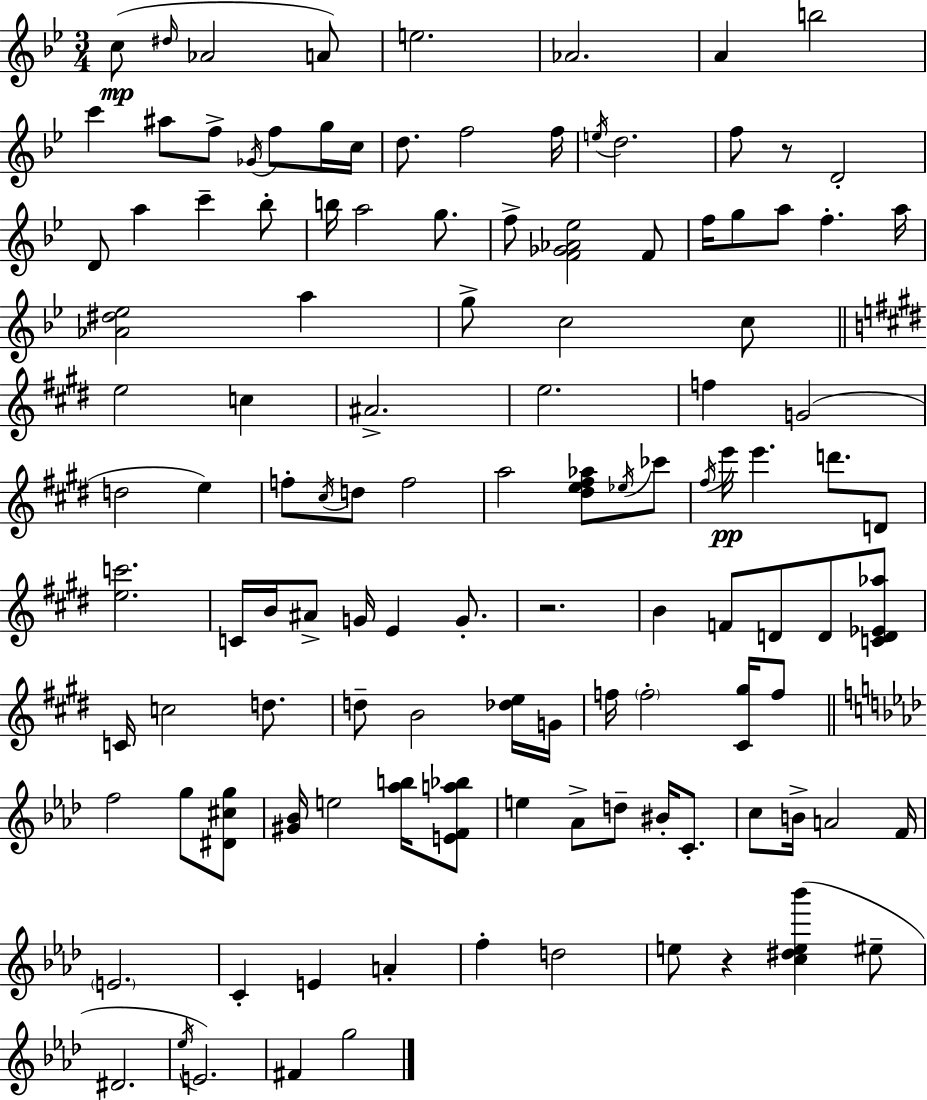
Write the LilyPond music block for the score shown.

{
  \clef treble
  \numericTimeSignature
  \time 3/4
  \key g \minor
  c''8(\mp \grace { dis''16 } aes'2 a'8) | e''2. | aes'2. | a'4 b''2 | \break c'''4 ais''8 f''8-> \acciaccatura { ges'16 } f''8 g''16 c''16 | d''8. f''2 f''16 | \acciaccatura { e''16 } d''2. | f''8 r8 d'2-. | \break d'8 a''4 c'''4-- bes''8-. | b''16 a''2 g''8. | f''8-> <f' ges' aes' ees''>2 f'8 | f''16 g''8 a''8 f''4.-. a''16 | \break <aes' dis'' ees''>2 a''4 | g''8-> c''2 c''8 | \bar "||" \break \key e \major e''2 c''4 | ais'2.-> | e''2. | f''4 g'2( | \break d''2 e''4) | f''8-. \acciaccatura { cis''16 } d''8 f''2 | a''2 <dis'' e'' fis'' aes''>8 \acciaccatura { ees''16 } ces'''8 | \acciaccatura { fis''16 }\pp e'''16 e'''4. d'''8. d'8 | \break <e'' c'''>2. | c'16 b'16 ais'8-> g'16 e'4 g'8.-. | r2. | b'4 f'8 d'8 d'8 <c' d' ees' aes''>8 | \break c'16 c''2 d''8. | d''8-- b'2 <des'' e''>16 g'16 | f''16 \parenthesize f''2-. <cis' gis''>16 f''8 | \bar "||" \break \key f \minor f''2 g''8 <dis' cis'' g''>8 | <gis' bes'>16 e''2 <aes'' b''>16 <e' f' a'' bes''>8 | e''4 aes'8-> d''8-- bis'16-. c'8.-. | c''8 b'16-> a'2 f'16 | \break \parenthesize e'2. | c'4-. e'4 a'4-. | f''4-. d''2 | e''8 r4 <c'' dis'' e'' bes'''>4( eis''8-- | \break dis'2. | \acciaccatura { ees''16 } e'2.) | fis'4 g''2 | \bar "|."
}